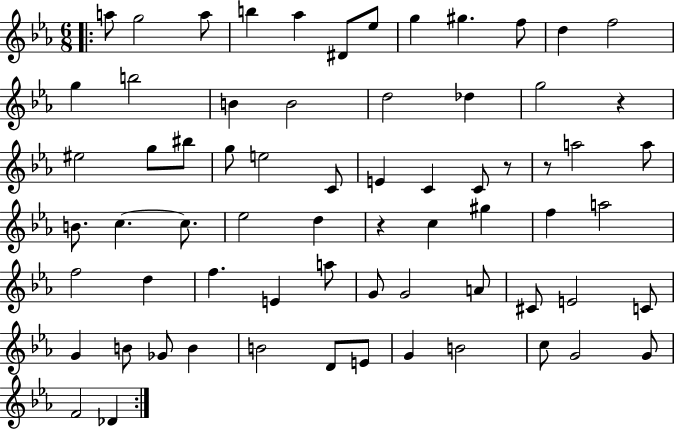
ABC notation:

X:1
T:
M:6/8
L:1/8
K:Eb
|: =a g4 =a | =b2 a2 ^D e | g2 ^g3 f | d2 f4 |
g2 =b4 | =B2 =B4 | d4 _d2 | g4 z2 |
^e4 g ^b | g =e4 C | =E2 C2 C z | z =a4 =a |
=B3/2 c3- c3/2 | e4 d2 | z2 c2 ^g2 | f2 =a4 |
f4 d2 | f3 =E2 =a | G G4 =A | ^C =E4 =C |
G2 =B _G =B2 | =B4 D =E | G2 =B4 | c G4 G |
F4 _D2 :|